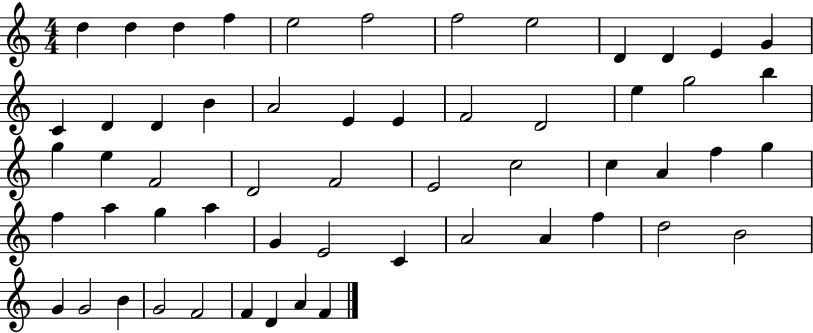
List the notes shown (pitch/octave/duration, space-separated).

D5/q D5/q D5/q F5/q E5/h F5/h F5/h E5/h D4/q D4/q E4/q G4/q C4/q D4/q D4/q B4/q A4/h E4/q E4/q F4/h D4/h E5/q G5/h B5/q G5/q E5/q F4/h D4/h F4/h E4/h C5/h C5/q A4/q F5/q G5/q F5/q A5/q G5/q A5/q G4/q E4/h C4/q A4/h A4/q F5/q D5/h B4/h G4/q G4/h B4/q G4/h F4/h F4/q D4/q A4/q F4/q